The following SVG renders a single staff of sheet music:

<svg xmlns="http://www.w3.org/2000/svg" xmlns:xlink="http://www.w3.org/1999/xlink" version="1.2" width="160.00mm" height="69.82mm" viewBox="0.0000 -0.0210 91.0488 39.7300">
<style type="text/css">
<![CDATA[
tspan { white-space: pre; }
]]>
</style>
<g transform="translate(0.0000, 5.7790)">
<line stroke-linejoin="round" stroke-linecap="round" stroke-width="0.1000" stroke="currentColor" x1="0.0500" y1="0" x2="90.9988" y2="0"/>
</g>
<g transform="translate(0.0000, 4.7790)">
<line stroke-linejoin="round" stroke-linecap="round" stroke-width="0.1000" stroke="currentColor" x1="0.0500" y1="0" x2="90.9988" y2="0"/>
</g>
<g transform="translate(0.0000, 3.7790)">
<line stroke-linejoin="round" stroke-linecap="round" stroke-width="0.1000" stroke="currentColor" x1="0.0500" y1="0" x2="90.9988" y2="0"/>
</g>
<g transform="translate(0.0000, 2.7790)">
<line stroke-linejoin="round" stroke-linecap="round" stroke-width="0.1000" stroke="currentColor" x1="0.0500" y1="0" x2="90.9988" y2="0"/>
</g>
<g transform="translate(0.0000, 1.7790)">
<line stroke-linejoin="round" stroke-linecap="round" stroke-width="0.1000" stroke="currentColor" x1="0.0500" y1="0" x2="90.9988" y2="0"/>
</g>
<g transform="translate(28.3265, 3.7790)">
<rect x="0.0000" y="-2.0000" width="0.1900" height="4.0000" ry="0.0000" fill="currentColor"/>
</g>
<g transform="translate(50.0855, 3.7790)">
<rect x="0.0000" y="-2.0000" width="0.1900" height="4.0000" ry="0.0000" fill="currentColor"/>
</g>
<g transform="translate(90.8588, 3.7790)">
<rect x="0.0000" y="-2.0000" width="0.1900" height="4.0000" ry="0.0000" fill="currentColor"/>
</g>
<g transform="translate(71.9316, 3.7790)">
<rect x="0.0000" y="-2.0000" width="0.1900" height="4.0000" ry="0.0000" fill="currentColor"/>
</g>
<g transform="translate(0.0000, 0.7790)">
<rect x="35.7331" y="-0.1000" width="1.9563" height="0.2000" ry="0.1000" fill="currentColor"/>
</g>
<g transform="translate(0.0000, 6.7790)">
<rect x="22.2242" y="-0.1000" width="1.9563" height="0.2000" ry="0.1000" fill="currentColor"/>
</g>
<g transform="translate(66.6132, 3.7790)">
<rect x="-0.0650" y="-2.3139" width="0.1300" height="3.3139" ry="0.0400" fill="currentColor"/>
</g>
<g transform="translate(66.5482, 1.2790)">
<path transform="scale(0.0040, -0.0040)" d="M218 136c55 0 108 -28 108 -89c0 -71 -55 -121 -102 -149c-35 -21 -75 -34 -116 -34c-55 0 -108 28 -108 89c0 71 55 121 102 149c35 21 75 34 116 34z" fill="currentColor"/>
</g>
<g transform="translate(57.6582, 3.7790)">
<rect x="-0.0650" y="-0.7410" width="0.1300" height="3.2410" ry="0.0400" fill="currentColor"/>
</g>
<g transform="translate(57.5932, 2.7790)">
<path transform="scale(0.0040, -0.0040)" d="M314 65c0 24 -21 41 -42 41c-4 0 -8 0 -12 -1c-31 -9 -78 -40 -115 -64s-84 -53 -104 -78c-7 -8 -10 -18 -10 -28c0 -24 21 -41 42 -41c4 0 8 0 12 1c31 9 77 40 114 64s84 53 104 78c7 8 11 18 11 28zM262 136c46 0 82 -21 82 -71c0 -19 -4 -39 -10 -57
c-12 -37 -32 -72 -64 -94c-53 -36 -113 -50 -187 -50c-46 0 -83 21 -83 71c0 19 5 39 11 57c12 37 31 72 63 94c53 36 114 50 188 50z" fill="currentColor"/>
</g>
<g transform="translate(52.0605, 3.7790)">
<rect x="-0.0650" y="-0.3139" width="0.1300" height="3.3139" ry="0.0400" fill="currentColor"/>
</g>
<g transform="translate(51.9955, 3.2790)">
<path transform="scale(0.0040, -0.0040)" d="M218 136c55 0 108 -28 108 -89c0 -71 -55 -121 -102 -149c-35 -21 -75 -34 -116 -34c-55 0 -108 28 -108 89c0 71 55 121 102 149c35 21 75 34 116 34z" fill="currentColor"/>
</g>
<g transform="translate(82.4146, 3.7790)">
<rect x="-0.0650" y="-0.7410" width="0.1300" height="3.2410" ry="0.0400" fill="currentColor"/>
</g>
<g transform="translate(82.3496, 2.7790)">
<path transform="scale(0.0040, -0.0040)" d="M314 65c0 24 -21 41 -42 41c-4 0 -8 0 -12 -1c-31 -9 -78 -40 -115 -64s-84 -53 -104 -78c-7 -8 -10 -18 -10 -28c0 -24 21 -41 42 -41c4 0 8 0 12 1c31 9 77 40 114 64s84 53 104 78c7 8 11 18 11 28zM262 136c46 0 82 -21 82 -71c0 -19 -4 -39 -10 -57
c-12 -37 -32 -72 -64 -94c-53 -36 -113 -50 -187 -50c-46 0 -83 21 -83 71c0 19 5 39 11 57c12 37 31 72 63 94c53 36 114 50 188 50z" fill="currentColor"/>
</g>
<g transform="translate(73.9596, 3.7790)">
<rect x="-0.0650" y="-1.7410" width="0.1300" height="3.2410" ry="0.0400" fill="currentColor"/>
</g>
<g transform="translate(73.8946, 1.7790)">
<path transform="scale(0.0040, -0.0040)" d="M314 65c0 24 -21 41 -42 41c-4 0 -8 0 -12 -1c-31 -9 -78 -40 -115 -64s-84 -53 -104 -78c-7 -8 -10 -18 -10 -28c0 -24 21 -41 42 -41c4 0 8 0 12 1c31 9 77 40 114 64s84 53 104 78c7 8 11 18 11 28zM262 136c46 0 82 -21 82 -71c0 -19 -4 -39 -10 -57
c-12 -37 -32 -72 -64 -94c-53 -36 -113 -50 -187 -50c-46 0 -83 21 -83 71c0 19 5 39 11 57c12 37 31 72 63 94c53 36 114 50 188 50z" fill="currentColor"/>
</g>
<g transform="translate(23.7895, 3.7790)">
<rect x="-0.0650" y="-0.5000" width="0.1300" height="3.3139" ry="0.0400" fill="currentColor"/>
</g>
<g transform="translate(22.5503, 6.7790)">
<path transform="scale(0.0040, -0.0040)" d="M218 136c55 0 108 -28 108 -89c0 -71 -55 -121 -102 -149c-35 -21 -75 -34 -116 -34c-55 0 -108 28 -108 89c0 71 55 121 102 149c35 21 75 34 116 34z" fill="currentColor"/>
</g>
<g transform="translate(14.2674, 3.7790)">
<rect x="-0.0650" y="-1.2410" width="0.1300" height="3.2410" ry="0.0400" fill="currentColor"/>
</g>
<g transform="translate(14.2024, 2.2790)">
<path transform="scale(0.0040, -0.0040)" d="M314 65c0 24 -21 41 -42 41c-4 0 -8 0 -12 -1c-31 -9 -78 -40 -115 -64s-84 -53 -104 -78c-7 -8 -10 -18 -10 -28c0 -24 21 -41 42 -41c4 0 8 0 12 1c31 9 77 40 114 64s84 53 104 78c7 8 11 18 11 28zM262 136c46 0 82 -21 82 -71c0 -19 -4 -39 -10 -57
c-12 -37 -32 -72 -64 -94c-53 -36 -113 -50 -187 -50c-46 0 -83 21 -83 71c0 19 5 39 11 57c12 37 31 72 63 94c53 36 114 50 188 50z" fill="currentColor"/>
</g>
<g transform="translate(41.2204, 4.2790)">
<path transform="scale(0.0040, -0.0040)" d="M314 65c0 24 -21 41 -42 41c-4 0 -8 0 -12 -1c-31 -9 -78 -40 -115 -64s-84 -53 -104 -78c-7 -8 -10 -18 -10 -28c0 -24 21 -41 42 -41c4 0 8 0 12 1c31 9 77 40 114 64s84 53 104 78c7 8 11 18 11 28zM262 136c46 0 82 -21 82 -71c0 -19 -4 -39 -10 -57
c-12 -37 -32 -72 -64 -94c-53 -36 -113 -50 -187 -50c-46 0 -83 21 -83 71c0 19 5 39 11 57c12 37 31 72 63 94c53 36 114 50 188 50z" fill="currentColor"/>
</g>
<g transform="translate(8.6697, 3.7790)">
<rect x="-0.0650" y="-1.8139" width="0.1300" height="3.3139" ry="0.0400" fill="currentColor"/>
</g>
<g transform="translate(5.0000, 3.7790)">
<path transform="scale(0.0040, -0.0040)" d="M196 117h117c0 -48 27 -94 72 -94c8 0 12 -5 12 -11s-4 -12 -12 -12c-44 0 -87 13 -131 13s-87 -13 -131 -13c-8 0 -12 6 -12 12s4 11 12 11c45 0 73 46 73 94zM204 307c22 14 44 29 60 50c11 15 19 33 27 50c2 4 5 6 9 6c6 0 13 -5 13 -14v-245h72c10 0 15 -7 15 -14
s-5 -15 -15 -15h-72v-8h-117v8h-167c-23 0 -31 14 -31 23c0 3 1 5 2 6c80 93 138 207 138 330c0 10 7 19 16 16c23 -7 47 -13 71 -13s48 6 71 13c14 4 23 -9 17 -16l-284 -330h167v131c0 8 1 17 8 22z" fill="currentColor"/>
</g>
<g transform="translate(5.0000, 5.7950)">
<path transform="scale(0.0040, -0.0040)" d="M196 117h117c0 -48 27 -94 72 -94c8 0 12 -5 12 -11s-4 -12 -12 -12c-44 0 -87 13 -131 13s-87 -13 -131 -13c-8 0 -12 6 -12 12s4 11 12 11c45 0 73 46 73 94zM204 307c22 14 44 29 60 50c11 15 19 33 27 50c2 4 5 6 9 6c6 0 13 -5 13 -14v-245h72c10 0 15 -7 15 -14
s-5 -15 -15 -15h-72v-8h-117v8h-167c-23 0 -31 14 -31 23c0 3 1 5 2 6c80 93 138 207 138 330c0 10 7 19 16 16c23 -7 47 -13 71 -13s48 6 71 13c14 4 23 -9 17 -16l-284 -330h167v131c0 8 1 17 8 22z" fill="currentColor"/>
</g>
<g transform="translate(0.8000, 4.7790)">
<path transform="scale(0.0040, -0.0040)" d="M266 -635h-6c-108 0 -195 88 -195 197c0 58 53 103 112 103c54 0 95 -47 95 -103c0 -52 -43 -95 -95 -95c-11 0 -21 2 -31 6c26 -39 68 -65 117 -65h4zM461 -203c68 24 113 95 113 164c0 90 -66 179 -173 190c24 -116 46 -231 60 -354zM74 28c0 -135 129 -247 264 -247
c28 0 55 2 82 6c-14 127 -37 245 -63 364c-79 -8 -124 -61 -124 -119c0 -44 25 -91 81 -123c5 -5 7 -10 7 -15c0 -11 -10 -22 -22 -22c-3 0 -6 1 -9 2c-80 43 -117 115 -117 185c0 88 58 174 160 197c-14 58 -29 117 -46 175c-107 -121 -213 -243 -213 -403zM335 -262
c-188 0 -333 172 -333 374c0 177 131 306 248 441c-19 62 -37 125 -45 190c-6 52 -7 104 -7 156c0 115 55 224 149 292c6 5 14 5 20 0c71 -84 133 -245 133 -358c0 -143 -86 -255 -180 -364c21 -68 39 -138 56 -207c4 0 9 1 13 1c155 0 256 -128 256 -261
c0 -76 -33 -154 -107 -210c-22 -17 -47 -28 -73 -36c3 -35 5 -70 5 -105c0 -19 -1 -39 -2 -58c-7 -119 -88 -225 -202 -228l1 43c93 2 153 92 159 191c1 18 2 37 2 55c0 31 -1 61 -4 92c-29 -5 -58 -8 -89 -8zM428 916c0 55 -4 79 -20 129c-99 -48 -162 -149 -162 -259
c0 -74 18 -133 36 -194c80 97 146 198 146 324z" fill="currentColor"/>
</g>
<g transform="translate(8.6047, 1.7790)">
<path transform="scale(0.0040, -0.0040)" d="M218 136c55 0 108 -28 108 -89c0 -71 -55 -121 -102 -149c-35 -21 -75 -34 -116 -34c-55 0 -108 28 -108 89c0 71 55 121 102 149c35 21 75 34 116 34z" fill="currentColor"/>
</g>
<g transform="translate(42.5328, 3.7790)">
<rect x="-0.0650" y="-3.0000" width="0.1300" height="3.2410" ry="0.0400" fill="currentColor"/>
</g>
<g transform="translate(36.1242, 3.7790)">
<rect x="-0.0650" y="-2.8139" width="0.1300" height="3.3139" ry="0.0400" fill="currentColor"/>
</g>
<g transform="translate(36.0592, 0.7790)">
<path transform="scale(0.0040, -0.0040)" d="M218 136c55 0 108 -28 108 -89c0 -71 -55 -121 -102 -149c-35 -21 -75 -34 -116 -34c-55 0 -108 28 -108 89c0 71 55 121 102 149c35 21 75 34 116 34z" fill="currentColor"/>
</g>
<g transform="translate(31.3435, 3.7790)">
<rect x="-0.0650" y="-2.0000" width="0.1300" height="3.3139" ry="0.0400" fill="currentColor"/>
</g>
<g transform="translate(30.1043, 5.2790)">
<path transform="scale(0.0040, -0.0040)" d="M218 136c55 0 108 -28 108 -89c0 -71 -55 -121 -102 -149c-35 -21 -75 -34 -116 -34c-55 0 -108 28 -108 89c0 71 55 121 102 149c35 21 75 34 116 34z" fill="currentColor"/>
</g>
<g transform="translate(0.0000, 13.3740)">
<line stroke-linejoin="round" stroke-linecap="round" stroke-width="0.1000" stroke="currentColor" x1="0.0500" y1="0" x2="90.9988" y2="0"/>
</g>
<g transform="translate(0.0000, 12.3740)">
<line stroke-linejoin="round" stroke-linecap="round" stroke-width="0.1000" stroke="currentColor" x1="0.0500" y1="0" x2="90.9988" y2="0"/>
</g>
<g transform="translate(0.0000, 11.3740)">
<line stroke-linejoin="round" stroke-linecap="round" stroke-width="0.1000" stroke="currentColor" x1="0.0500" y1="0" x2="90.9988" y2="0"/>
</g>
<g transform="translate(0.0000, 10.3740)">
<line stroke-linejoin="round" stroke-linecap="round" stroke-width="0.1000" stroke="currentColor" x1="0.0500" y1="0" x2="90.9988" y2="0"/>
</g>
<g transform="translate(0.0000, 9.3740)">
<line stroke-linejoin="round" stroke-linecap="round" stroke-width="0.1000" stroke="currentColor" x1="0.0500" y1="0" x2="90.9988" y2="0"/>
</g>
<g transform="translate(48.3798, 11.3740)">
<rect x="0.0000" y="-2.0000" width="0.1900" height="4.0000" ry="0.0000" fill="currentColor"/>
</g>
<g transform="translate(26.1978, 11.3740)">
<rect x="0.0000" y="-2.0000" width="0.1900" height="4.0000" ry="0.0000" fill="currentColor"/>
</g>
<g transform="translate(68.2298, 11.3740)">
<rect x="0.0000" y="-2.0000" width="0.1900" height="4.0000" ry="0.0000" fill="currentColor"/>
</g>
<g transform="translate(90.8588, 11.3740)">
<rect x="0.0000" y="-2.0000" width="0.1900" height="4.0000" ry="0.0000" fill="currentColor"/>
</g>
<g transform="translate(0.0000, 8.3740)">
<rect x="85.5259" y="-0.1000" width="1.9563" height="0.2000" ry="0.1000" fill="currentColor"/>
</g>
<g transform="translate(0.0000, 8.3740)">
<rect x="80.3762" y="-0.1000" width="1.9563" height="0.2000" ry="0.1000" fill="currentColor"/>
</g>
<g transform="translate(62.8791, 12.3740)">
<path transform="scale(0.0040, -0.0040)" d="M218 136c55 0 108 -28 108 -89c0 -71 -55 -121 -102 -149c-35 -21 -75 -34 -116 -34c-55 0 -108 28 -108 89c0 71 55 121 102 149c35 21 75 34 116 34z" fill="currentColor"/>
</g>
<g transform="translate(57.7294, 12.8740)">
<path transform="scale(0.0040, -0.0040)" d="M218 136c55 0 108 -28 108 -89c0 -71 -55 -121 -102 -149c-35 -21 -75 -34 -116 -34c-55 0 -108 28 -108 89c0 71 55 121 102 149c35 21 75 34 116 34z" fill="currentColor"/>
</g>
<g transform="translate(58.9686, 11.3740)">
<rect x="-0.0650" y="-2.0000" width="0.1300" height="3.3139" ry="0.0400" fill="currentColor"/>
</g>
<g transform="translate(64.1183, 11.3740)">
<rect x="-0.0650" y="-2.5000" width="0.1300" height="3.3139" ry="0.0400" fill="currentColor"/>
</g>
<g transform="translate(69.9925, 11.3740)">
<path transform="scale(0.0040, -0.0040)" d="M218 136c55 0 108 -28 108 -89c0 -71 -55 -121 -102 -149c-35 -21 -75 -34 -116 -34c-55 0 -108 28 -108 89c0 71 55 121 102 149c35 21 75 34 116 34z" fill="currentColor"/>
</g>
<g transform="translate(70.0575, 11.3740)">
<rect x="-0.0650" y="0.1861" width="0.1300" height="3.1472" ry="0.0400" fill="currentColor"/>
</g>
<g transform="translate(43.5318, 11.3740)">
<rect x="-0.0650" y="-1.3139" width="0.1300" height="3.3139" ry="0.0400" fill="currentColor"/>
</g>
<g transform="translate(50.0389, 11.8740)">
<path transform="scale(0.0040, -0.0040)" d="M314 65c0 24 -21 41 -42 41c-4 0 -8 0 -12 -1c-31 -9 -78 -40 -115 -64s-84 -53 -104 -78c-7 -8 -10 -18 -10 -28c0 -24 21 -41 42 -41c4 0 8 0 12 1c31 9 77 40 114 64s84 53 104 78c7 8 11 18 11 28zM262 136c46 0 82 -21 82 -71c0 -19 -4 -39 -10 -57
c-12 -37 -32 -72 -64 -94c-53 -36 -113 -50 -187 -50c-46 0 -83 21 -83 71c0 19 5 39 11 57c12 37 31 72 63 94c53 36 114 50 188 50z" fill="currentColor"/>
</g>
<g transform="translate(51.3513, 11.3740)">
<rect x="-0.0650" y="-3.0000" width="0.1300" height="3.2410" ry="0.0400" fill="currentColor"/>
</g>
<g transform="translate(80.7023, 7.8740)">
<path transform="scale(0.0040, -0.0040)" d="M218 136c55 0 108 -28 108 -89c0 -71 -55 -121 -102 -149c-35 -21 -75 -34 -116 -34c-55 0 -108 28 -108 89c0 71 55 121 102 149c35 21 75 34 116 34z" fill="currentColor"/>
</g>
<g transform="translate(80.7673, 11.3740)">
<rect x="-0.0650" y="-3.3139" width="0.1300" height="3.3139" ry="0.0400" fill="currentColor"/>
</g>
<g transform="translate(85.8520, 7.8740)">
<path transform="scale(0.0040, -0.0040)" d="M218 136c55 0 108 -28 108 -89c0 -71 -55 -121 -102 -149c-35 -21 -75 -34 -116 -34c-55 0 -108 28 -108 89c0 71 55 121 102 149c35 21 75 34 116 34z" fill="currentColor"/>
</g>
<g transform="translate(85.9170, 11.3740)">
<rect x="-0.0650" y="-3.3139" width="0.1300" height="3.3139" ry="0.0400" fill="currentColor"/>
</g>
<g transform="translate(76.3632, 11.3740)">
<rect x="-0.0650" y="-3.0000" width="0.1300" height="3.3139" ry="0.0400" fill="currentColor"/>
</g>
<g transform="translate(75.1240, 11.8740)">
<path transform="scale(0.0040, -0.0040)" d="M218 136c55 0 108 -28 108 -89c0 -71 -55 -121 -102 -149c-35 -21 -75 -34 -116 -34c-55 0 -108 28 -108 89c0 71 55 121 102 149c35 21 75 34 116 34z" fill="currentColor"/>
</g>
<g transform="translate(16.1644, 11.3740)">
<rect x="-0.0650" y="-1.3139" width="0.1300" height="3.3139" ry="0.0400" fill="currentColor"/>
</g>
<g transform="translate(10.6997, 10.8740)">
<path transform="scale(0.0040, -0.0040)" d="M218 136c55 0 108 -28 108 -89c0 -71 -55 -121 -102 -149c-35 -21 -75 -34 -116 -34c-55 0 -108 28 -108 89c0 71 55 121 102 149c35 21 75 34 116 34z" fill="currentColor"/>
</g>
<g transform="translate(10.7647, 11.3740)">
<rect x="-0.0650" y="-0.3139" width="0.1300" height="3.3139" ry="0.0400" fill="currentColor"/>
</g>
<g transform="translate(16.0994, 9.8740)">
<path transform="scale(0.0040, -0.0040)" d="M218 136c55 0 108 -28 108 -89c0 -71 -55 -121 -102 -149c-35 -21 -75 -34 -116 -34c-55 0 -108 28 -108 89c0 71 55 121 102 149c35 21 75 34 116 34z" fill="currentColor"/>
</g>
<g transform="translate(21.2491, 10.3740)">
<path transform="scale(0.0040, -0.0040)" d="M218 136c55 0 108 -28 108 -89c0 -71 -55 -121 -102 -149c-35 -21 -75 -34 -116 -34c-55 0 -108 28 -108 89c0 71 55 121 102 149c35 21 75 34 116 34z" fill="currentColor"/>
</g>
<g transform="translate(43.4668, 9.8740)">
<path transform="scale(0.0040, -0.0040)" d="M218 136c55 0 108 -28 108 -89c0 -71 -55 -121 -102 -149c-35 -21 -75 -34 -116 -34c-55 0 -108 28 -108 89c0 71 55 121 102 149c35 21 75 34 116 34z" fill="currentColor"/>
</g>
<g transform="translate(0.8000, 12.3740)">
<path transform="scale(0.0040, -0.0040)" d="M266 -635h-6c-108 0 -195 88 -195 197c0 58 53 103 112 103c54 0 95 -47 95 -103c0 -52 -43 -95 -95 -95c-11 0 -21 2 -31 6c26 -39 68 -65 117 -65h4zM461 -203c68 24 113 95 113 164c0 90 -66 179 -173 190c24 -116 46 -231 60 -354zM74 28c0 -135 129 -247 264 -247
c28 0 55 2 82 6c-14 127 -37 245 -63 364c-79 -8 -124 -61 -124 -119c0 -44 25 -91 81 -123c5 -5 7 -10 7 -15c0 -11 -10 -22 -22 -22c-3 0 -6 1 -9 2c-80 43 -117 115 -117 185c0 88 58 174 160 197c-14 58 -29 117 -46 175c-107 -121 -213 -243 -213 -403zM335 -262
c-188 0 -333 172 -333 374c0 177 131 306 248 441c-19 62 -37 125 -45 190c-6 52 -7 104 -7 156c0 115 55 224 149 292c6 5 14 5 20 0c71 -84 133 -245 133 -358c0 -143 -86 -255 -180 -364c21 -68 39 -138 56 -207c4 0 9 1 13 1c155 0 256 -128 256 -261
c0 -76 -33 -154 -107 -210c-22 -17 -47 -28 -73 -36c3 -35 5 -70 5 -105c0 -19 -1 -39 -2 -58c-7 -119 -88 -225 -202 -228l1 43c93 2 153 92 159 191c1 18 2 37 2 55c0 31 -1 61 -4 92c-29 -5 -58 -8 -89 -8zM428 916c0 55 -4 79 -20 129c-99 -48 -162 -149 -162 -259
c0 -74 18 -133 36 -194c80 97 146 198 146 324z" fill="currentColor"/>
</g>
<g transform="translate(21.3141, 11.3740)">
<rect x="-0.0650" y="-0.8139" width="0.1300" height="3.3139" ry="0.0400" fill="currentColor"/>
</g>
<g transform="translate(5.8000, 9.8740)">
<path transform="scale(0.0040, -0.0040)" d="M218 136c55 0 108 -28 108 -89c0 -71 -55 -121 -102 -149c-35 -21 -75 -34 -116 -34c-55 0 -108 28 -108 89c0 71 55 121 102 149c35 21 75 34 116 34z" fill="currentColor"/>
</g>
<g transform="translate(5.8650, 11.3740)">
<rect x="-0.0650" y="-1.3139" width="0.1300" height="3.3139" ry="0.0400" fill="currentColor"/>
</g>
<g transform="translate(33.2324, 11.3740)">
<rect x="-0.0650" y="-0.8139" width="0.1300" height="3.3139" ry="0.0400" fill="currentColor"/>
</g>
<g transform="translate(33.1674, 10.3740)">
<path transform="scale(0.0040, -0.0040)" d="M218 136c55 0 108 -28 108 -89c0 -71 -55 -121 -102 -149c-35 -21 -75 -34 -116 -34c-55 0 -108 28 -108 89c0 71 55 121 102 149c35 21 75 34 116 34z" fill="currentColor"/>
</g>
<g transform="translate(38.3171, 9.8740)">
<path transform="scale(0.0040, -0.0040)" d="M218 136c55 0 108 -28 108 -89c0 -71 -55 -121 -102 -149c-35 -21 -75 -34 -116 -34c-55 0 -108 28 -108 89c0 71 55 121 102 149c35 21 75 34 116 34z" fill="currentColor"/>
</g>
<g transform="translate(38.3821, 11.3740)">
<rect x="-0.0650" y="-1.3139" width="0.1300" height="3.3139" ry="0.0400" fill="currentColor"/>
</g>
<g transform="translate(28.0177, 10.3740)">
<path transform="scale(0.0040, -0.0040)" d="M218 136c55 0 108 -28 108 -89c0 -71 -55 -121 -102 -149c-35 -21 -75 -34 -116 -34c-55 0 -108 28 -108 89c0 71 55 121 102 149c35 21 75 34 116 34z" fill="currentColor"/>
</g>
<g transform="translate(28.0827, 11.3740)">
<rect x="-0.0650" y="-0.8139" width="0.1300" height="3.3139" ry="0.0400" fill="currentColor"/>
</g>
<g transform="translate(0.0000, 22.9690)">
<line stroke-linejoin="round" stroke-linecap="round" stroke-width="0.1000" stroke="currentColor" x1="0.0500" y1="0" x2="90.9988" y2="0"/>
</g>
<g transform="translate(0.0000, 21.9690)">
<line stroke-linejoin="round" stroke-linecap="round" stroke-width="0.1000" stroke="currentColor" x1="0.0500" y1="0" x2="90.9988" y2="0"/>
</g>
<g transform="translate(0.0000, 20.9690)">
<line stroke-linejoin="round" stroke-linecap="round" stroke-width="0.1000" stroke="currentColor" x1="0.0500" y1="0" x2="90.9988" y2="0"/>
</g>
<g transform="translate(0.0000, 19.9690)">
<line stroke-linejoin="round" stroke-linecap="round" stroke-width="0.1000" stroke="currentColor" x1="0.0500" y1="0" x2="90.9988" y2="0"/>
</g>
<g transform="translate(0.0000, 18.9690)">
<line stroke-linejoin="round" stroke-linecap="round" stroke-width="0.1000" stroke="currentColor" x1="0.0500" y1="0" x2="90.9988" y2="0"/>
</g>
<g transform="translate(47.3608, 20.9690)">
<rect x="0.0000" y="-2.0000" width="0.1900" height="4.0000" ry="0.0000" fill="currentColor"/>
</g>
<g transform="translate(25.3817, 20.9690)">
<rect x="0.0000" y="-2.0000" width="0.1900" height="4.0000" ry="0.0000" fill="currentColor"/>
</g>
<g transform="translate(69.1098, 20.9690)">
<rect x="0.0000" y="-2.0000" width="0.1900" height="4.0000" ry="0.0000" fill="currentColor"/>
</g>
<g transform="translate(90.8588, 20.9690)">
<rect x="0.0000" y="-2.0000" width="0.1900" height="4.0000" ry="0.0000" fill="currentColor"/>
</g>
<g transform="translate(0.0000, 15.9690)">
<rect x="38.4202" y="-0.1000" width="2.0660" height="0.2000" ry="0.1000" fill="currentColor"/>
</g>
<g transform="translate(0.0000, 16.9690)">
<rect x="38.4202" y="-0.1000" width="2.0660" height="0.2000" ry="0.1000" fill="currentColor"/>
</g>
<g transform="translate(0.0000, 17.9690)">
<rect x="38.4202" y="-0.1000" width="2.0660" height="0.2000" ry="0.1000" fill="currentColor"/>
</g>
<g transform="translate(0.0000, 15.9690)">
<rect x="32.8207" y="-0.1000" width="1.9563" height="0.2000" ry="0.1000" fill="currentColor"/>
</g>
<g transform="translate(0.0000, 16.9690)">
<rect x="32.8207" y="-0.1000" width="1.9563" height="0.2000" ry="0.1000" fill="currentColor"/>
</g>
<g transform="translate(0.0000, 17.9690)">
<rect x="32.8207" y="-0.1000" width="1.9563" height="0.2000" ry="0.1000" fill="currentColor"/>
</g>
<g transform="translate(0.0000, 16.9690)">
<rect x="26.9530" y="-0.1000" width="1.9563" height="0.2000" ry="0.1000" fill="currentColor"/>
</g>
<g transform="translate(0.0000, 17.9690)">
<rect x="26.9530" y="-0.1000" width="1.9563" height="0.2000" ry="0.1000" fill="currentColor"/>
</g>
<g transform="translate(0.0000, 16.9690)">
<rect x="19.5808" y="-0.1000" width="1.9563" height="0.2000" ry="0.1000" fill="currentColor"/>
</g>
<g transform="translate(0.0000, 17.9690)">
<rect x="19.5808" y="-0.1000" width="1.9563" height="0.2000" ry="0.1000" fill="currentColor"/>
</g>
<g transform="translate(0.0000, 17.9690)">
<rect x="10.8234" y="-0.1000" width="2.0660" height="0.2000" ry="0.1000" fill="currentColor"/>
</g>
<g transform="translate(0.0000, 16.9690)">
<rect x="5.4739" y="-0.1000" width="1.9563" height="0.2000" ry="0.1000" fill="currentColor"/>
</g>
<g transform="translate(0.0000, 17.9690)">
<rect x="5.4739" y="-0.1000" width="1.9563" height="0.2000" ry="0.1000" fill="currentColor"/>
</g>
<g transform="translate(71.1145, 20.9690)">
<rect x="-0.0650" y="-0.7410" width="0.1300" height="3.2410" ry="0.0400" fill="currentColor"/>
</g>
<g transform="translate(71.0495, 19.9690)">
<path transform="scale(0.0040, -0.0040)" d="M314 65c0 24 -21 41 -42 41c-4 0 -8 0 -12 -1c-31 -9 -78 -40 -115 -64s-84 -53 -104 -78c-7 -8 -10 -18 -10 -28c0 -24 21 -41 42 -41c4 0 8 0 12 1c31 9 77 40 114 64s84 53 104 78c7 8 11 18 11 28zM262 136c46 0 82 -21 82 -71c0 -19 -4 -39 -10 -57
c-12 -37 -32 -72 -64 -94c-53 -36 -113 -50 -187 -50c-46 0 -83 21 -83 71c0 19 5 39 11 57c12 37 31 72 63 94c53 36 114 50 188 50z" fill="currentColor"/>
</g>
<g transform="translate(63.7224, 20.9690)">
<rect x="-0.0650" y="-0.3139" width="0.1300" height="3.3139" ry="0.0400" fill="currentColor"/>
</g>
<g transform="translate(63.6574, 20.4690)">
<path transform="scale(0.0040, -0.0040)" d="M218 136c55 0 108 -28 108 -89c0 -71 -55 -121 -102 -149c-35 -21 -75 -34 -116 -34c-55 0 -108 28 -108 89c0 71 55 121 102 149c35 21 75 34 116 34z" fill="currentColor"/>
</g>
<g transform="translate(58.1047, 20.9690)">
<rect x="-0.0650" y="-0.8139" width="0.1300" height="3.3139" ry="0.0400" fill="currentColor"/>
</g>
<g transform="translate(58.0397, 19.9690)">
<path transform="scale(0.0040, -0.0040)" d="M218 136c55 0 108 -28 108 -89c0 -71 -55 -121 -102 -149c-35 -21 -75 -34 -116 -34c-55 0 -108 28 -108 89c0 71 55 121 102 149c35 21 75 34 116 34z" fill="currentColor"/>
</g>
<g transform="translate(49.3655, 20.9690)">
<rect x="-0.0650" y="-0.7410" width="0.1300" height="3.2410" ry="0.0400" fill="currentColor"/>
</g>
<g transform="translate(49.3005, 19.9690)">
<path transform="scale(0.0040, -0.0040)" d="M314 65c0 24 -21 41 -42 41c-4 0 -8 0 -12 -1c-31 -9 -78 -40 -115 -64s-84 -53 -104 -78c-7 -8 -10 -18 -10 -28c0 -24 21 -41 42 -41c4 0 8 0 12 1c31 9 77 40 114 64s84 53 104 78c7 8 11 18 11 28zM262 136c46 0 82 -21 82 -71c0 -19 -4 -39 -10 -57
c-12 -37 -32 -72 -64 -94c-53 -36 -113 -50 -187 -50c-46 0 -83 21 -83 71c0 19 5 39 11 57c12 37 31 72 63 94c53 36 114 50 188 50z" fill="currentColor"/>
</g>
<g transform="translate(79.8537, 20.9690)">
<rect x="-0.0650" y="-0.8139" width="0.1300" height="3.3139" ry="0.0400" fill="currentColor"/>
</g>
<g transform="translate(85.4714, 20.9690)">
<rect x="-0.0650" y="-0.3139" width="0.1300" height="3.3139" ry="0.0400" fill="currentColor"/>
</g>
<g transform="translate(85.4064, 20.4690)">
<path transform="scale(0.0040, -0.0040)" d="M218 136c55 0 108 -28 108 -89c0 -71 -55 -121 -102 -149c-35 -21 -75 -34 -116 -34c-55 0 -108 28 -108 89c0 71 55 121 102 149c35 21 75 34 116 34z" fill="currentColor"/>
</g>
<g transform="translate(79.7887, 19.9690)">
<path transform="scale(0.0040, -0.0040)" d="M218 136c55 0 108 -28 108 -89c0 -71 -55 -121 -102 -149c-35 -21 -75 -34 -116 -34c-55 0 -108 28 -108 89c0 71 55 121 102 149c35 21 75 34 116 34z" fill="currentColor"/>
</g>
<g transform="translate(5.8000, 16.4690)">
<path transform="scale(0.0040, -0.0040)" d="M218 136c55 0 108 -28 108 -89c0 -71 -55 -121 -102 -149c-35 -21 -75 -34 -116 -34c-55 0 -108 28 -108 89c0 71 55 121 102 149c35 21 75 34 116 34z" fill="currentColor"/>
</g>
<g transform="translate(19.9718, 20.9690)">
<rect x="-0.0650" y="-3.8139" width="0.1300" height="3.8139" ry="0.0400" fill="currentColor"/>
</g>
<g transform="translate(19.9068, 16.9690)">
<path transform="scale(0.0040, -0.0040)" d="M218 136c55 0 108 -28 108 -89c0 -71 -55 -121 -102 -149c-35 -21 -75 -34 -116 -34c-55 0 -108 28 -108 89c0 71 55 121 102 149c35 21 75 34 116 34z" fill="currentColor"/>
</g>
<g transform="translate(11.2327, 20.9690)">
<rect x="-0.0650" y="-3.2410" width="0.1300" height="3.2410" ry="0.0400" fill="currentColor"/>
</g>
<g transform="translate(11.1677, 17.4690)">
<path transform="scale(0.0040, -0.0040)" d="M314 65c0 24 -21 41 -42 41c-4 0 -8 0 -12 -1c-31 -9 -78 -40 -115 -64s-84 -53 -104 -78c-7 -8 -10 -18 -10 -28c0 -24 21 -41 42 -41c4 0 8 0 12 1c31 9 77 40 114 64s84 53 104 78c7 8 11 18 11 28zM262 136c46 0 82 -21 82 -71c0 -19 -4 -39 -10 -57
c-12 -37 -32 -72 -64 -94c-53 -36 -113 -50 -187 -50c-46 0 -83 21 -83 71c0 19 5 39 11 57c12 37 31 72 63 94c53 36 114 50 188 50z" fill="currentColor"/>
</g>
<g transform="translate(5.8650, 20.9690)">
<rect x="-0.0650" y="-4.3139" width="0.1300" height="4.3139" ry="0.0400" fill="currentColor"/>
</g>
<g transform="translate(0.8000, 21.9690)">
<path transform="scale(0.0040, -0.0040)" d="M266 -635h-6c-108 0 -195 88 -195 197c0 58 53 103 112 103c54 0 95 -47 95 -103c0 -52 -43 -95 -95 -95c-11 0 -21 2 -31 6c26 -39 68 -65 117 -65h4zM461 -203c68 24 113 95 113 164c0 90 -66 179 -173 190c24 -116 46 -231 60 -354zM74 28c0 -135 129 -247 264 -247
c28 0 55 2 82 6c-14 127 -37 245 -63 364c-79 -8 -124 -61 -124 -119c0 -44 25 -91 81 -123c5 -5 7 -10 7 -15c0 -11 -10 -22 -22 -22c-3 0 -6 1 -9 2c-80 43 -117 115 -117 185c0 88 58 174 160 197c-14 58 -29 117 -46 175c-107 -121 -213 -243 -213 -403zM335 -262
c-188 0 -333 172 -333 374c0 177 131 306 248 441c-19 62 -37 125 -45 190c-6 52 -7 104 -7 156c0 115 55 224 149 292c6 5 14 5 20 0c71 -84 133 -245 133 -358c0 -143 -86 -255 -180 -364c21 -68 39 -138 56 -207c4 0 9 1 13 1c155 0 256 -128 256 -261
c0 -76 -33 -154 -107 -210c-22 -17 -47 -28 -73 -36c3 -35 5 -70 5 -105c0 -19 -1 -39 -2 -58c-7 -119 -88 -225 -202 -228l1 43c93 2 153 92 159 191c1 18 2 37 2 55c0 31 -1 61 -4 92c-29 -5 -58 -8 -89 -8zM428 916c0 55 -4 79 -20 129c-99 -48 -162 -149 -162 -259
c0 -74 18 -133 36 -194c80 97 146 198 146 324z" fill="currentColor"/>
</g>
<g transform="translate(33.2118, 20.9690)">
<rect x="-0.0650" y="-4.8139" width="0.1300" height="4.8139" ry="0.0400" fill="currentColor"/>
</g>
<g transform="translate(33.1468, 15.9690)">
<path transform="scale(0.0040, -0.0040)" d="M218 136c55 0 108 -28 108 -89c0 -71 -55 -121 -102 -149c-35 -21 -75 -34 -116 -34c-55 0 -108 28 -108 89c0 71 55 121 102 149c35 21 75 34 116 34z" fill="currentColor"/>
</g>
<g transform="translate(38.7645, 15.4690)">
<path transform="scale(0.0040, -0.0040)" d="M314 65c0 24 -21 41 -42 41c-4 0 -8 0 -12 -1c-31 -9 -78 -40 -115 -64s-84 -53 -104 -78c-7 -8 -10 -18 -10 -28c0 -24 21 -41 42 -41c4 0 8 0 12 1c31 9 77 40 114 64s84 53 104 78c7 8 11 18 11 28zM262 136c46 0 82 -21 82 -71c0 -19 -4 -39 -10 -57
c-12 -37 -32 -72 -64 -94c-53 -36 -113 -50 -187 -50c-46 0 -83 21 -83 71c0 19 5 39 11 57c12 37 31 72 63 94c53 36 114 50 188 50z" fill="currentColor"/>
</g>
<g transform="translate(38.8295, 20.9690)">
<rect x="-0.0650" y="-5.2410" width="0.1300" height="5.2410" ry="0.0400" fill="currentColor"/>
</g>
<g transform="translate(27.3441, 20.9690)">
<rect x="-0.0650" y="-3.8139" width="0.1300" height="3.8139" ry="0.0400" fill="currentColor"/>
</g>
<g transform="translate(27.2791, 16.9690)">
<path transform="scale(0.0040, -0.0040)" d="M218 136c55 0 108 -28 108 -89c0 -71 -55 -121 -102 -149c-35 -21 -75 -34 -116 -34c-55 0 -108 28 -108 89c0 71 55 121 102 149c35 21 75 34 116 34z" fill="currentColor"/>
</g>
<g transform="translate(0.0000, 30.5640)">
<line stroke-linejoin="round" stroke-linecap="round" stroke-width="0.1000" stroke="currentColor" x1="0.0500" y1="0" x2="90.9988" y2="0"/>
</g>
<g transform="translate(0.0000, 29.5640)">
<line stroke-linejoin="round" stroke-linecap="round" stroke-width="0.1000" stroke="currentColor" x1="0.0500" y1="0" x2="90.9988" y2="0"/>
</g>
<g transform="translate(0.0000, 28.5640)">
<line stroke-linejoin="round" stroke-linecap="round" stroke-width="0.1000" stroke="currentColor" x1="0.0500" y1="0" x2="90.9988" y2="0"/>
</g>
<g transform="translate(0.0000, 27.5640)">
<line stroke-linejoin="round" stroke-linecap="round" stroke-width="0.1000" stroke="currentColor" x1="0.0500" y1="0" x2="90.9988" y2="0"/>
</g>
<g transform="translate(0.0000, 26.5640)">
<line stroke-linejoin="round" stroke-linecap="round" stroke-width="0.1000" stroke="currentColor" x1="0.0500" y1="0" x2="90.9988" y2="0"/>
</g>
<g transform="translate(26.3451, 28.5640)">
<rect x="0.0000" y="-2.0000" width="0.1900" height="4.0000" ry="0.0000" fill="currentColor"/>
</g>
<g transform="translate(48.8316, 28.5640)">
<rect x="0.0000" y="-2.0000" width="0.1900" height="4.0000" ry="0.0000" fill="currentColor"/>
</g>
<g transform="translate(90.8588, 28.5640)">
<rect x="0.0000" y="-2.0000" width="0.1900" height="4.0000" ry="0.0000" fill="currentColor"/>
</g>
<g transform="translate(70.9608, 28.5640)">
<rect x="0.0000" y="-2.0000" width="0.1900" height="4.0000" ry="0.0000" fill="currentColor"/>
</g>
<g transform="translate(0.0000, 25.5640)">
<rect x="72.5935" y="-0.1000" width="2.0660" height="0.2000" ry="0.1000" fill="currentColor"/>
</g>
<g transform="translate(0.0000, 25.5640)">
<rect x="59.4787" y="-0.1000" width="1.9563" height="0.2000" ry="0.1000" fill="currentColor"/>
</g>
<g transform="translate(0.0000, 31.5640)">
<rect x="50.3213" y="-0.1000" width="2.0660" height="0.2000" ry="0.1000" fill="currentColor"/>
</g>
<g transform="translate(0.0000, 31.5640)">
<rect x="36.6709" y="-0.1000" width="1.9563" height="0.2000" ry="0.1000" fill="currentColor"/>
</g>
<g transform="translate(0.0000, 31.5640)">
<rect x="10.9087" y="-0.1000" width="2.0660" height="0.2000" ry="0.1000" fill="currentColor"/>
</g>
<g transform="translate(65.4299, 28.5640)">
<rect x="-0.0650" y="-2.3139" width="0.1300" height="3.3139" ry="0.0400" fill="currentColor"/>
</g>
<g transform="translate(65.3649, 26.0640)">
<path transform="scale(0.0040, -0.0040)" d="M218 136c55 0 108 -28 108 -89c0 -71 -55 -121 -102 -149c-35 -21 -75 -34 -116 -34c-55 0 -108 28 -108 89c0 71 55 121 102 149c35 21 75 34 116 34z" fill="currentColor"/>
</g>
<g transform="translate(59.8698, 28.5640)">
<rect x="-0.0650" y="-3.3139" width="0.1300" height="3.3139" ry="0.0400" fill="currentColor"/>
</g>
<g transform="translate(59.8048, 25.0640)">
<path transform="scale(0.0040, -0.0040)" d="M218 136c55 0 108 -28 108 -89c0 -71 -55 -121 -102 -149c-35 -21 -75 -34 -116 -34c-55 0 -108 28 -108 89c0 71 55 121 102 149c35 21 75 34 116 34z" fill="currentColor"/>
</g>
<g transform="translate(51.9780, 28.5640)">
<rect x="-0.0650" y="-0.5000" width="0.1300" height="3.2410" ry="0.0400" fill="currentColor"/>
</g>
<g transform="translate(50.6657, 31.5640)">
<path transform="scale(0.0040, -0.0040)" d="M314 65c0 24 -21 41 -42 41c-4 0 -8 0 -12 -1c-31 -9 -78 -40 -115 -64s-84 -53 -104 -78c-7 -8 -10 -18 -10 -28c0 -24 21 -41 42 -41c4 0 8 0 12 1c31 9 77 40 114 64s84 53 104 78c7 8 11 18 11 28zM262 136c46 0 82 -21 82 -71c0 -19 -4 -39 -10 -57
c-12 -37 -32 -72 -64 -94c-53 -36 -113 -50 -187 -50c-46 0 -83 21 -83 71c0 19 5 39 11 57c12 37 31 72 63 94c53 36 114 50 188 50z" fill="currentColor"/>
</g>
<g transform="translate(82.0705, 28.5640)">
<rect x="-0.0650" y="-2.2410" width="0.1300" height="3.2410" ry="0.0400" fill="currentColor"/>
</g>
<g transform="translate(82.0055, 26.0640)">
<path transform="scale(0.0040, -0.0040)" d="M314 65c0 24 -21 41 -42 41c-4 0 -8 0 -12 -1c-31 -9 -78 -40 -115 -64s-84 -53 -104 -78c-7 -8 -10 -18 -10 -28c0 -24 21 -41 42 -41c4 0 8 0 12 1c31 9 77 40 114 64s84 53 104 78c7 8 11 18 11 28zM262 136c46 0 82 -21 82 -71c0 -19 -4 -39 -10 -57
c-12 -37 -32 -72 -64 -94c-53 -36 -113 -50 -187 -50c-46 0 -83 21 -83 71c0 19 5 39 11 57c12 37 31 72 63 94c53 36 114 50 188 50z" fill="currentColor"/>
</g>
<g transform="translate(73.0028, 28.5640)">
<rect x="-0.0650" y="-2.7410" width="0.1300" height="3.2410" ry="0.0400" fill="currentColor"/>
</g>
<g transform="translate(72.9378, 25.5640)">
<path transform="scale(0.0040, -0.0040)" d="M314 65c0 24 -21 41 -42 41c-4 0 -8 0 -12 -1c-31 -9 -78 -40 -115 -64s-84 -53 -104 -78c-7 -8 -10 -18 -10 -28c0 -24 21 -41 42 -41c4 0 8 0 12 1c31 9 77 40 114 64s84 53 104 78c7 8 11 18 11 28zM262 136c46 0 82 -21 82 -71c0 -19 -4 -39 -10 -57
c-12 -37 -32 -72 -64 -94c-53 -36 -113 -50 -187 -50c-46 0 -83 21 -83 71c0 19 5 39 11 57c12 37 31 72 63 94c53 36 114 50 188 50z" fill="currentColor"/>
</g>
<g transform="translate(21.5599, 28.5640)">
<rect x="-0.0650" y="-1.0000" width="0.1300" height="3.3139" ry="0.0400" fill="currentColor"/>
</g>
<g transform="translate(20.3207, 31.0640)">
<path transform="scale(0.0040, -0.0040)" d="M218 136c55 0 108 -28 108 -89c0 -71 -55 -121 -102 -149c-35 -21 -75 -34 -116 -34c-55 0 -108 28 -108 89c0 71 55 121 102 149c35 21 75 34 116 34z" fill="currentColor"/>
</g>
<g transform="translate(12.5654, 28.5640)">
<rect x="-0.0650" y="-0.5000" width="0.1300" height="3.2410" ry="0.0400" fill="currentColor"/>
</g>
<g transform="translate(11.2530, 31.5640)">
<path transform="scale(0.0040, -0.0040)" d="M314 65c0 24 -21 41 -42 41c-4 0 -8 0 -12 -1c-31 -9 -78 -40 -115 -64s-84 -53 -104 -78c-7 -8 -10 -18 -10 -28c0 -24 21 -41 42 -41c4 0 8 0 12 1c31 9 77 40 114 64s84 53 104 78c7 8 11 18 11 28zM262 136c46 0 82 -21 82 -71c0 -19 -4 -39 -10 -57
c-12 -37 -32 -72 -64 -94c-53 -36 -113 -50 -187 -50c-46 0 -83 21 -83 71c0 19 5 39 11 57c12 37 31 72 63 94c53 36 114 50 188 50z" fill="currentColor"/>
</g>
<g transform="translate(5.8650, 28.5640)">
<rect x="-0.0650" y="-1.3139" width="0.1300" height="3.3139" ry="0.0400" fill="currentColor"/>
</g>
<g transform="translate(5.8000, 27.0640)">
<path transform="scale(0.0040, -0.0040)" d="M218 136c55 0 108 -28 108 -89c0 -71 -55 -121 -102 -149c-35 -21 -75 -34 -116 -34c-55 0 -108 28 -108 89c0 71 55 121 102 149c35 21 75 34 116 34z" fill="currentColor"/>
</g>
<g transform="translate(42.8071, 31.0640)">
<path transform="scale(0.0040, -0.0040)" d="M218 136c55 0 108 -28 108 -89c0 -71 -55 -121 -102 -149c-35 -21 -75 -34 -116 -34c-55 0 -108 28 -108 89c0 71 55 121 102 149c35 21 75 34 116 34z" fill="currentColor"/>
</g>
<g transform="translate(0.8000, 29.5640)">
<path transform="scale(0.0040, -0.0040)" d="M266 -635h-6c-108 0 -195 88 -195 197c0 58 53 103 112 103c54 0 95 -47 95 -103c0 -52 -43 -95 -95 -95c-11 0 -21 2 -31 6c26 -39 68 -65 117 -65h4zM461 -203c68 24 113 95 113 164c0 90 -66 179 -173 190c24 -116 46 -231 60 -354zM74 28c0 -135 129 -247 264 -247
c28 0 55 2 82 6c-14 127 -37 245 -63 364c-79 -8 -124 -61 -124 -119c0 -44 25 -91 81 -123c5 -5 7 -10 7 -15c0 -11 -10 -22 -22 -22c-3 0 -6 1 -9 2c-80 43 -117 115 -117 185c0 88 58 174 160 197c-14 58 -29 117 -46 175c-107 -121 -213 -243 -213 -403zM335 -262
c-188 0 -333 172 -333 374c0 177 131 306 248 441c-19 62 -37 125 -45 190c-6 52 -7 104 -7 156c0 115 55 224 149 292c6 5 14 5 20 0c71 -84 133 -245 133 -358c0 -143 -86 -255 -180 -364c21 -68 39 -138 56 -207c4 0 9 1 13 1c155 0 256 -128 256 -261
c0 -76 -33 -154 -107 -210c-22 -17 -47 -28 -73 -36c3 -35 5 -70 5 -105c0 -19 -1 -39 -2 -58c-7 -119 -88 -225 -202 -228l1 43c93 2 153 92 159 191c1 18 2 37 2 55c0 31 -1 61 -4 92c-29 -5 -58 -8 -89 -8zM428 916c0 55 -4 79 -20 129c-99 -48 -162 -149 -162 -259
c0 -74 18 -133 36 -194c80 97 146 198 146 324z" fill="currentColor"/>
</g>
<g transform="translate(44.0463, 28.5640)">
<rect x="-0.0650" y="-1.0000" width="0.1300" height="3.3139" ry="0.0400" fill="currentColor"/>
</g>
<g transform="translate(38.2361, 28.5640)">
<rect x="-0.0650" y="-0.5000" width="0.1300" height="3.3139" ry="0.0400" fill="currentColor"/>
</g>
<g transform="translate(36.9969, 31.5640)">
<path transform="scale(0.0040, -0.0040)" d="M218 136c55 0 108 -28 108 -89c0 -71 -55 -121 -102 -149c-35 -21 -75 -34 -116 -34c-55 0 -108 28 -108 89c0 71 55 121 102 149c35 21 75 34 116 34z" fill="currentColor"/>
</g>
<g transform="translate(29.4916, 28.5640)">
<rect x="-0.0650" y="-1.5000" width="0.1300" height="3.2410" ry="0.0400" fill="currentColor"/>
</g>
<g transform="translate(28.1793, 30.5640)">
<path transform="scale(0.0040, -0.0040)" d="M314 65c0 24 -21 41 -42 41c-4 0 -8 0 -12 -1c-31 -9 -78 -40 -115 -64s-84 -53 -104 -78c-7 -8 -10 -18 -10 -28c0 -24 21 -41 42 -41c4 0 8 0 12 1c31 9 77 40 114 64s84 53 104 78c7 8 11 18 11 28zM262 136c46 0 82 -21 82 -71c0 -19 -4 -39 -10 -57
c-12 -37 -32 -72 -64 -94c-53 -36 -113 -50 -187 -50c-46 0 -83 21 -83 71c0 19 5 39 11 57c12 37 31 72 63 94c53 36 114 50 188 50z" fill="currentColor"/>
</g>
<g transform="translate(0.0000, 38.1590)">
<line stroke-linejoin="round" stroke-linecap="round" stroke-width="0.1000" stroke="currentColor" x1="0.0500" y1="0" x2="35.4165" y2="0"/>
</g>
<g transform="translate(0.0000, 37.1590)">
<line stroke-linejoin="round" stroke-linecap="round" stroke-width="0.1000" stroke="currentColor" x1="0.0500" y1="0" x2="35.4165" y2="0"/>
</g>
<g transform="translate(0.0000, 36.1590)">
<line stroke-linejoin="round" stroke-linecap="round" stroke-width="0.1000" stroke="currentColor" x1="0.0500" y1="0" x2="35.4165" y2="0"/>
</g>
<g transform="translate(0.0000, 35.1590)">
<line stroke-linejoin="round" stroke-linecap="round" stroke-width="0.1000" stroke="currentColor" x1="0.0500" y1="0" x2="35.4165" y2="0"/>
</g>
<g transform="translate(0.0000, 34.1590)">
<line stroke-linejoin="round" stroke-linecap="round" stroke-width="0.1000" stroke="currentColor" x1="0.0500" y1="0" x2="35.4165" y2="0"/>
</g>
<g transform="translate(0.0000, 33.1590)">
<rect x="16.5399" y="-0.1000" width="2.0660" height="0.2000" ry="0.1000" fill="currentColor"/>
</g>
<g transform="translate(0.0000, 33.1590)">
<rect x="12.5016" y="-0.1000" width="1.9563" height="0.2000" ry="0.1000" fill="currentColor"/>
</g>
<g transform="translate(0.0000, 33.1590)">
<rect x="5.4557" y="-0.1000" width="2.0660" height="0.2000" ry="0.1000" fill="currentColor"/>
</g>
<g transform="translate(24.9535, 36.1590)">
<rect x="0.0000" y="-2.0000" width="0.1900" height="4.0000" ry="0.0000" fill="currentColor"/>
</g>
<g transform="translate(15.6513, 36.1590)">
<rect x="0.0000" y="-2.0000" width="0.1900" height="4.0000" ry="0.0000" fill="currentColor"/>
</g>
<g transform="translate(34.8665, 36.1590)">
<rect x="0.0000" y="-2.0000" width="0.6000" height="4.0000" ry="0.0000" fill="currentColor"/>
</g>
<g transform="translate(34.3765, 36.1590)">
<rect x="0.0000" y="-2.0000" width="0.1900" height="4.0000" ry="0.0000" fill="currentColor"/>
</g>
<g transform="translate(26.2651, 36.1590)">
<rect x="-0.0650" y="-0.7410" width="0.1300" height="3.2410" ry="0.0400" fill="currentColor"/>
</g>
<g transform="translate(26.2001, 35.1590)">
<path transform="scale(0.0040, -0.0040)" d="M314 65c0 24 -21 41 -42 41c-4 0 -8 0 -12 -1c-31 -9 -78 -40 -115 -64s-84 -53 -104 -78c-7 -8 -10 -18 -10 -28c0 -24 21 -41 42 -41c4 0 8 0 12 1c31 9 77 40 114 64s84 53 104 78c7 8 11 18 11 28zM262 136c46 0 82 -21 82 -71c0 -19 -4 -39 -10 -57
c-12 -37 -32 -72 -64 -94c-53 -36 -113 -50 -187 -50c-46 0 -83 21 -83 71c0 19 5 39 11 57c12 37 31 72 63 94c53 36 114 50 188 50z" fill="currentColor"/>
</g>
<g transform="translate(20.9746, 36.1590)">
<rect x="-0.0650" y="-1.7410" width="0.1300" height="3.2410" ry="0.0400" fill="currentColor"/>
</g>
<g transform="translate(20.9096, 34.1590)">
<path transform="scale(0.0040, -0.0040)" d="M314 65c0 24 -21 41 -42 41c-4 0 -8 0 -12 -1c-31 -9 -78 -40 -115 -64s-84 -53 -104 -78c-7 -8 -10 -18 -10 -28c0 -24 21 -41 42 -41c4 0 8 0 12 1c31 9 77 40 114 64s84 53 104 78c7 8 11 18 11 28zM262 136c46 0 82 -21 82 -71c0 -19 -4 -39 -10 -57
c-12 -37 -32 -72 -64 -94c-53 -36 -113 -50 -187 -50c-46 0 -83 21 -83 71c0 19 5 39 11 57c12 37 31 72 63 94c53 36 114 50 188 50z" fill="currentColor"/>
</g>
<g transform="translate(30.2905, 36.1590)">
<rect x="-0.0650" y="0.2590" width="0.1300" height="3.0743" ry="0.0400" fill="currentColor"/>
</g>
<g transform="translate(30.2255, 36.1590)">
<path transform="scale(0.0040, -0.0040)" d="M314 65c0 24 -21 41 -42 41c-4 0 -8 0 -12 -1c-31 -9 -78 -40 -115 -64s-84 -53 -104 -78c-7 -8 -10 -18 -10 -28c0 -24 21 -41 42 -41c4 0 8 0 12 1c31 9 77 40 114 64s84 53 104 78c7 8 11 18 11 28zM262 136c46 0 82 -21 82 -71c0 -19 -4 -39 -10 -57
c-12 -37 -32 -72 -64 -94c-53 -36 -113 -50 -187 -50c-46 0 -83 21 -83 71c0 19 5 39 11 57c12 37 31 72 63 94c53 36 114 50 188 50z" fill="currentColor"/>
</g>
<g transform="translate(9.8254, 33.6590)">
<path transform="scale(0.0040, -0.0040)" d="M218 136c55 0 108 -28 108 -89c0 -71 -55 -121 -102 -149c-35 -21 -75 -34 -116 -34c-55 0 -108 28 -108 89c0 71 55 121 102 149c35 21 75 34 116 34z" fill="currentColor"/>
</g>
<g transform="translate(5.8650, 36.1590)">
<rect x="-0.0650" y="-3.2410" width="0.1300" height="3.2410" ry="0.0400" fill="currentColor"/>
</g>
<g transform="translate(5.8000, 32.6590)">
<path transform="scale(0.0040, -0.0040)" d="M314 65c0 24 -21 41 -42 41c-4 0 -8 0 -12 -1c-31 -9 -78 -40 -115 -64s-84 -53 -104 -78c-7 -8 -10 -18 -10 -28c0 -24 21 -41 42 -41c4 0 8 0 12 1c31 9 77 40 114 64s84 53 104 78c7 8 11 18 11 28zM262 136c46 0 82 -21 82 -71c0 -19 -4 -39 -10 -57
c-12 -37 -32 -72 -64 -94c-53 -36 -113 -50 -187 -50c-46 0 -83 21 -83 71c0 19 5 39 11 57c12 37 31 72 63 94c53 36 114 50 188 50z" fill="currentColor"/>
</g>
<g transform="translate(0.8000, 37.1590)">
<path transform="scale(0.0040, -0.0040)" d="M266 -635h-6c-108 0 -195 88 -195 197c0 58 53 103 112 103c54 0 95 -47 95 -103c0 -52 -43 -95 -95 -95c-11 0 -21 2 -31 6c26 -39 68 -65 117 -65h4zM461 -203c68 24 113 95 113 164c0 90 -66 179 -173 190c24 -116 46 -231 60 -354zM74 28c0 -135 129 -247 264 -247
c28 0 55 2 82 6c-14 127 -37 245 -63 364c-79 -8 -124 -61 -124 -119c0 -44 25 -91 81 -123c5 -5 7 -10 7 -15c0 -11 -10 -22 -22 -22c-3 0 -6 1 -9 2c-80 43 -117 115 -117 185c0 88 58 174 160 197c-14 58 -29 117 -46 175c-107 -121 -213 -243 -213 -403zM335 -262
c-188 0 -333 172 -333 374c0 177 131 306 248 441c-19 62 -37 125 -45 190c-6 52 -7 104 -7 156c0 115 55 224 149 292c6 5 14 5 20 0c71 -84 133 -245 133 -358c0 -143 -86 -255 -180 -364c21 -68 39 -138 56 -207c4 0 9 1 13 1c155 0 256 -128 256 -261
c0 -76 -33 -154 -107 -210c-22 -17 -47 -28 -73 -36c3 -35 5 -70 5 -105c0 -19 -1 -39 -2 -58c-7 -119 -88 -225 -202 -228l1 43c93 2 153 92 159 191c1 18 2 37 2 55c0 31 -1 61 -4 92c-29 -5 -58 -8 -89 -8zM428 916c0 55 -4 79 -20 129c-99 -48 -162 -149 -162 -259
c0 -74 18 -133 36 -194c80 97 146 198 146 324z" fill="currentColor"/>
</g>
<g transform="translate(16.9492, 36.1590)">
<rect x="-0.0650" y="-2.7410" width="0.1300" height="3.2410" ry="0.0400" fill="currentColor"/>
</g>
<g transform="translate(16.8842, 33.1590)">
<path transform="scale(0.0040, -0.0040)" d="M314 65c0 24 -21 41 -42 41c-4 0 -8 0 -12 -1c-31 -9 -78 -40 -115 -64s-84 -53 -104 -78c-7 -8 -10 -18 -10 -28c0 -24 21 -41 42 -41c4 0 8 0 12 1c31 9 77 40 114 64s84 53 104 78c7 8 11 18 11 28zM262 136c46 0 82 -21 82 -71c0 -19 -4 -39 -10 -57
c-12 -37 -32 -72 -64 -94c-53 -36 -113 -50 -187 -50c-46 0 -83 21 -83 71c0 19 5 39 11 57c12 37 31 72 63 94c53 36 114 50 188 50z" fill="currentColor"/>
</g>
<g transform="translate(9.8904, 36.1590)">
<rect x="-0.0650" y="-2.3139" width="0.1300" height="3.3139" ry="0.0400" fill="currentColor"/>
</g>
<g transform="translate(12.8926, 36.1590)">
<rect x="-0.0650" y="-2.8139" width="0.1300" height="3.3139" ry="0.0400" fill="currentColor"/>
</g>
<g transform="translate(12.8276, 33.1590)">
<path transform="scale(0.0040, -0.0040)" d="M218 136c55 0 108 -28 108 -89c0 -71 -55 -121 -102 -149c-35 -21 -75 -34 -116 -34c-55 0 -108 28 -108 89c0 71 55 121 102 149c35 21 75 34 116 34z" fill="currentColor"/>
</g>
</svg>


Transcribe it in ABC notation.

X:1
T:
M:4/4
L:1/8
K:C
f2 e4 C2 | F2 a2 A4 | c2 d4 g2 | f4 d4 |
e2 c2 e2 d2 | d2 d2 e2 e2 | A4 F2 G2 | B2 A2 b2 b2 |
d'2 b4 c'2 | c'2 e'2 f'4 | d4 d2 c2 | d4 d2 c2 |
e2 C4 D2 | E4 C2 D2 | C4 b2 g2 | a4 g4 |
b4 g2 a2 | a4 f4 | d4 B4 |]